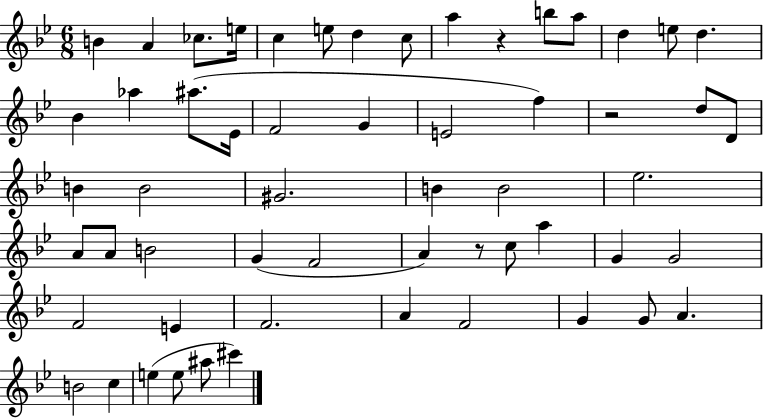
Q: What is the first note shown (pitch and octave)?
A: B4